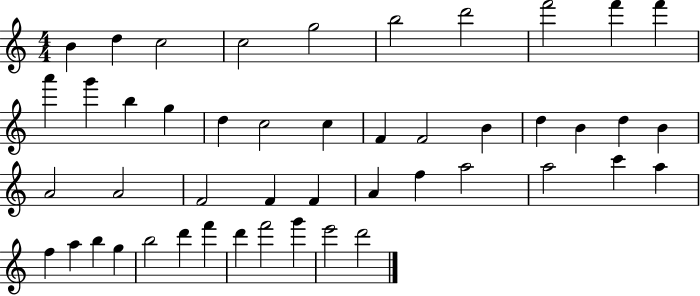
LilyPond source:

{
  \clef treble
  \numericTimeSignature
  \time 4/4
  \key c \major
  b'4 d''4 c''2 | c''2 g''2 | b''2 d'''2 | f'''2 f'''4 f'''4 | \break a'''4 g'''4 b''4 g''4 | d''4 c''2 c''4 | f'4 f'2 b'4 | d''4 b'4 d''4 b'4 | \break a'2 a'2 | f'2 f'4 f'4 | a'4 f''4 a''2 | a''2 c'''4 a''4 | \break f''4 a''4 b''4 g''4 | b''2 d'''4 f'''4 | d'''4 f'''2 g'''4 | e'''2 d'''2 | \break \bar "|."
}